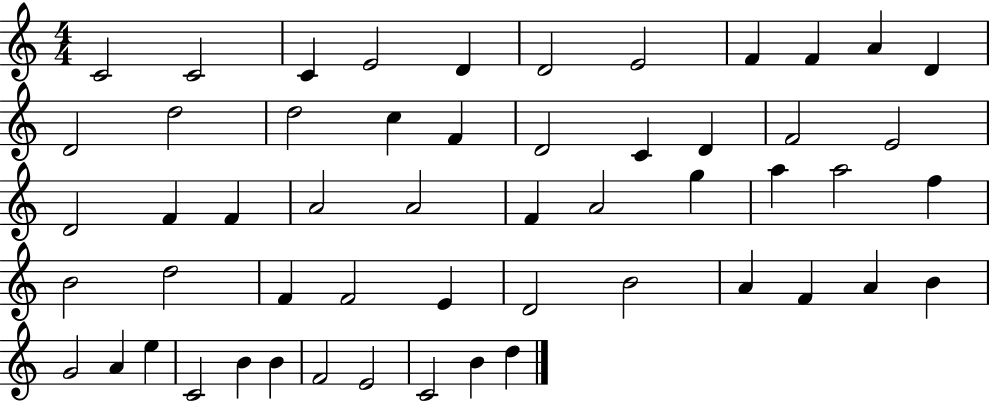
{
  \clef treble
  \numericTimeSignature
  \time 4/4
  \key c \major
  c'2 c'2 | c'4 e'2 d'4 | d'2 e'2 | f'4 f'4 a'4 d'4 | \break d'2 d''2 | d''2 c''4 f'4 | d'2 c'4 d'4 | f'2 e'2 | \break d'2 f'4 f'4 | a'2 a'2 | f'4 a'2 g''4 | a''4 a''2 f''4 | \break b'2 d''2 | f'4 f'2 e'4 | d'2 b'2 | a'4 f'4 a'4 b'4 | \break g'2 a'4 e''4 | c'2 b'4 b'4 | f'2 e'2 | c'2 b'4 d''4 | \break \bar "|."
}